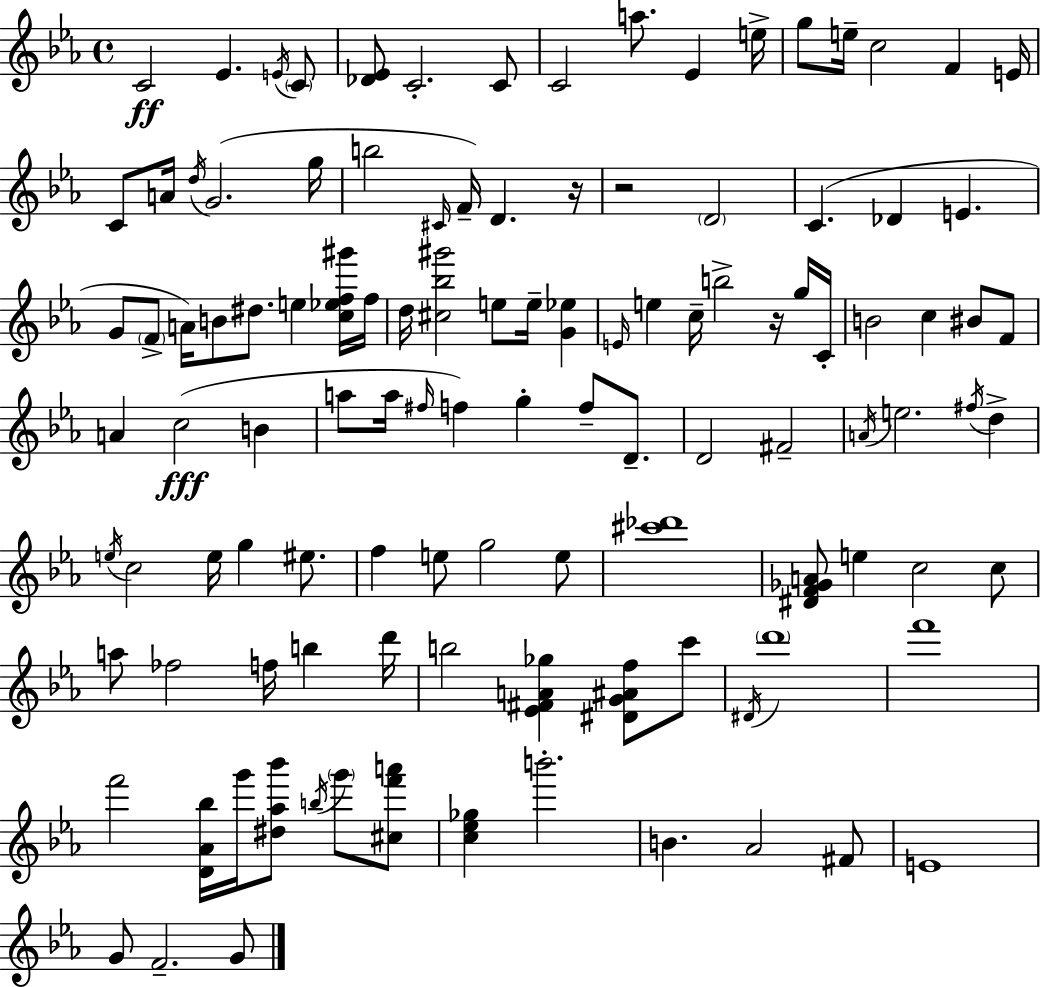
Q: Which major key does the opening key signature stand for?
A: Eb major